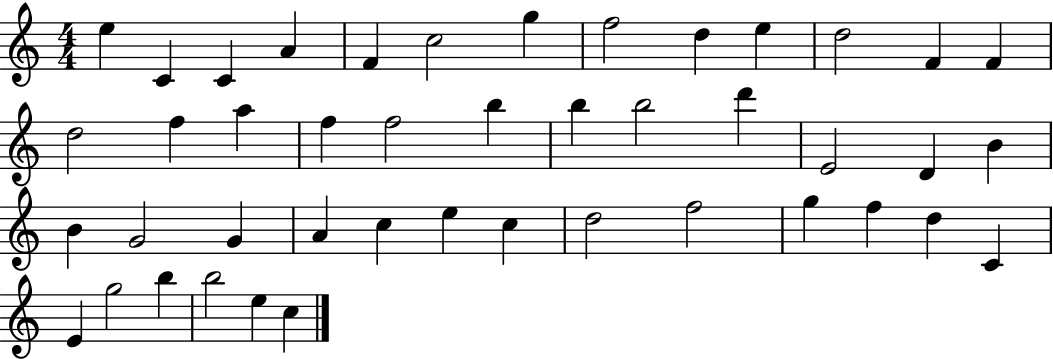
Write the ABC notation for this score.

X:1
T:
M:4/4
L:1/8
K:C
e2 C2 C2 A2 | F2 c4 g2 | f4 d2 e2 | d4 F2 F2 |
d4 f2 a2 | f2 f4 b2 | b2 b4 d'2 | E4 D2 B2 |
B2 G4 G2 | A2 c2 e2 c2 | d4 f4 | g2 f2 d2 C2 |
E2 g4 b2 | b4 e2 c2 |]